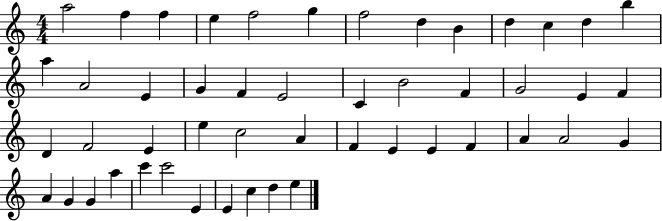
X:1
T:
M:4/4
L:1/8
K:C
a4 f2 f2 | e2 f4 g2 | f4 d2 B2 | d2 c2 d2 b2 |
a2 A4 E2 | G2 F2 E4 | C2 B4 F2 | G4 E2 F2 |
D2 F4 E2 | e2 c4 A2 | F2 E2 E2 F2 | A2 A4 G2 |
A2 G2 G2 a2 | c'2 c'4 E2 | E2 c2 d2 e2 |]